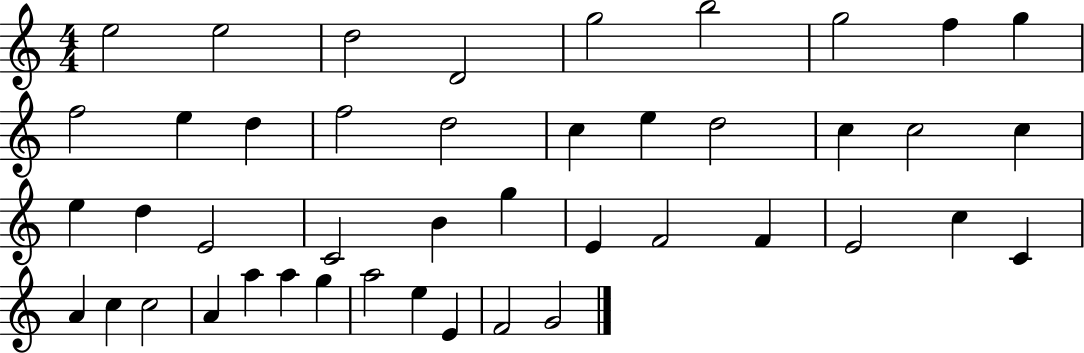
X:1
T:
M:4/4
L:1/8
K:C
e4 e4 | d4 D4 | g4 b4 | g4 f2 g2 |
f4 e2 d2 | f4 d4 | c2 e2 d4 | c2 c4 c2 |
e2 d2 E4 | C4 B2 g2 | E2 F4 F2 | E4 c2 C2 |
A2 c2 c4 | A2 a2 a2 g2 | a4 e2 E2 | F4 G4 |]